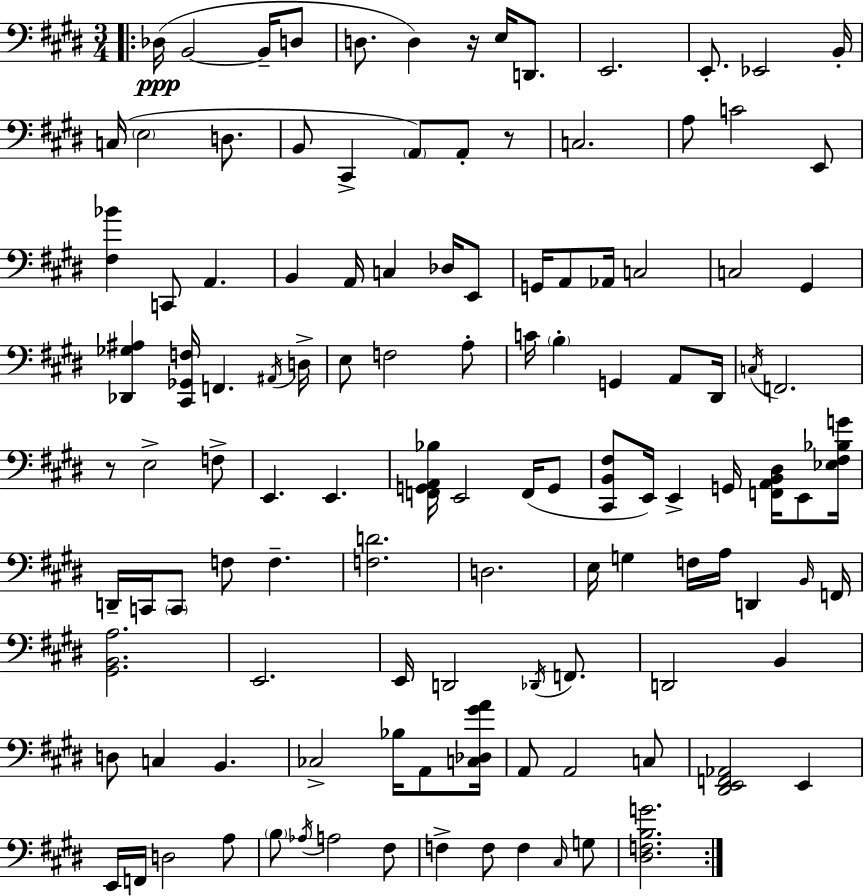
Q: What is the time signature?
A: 3/4